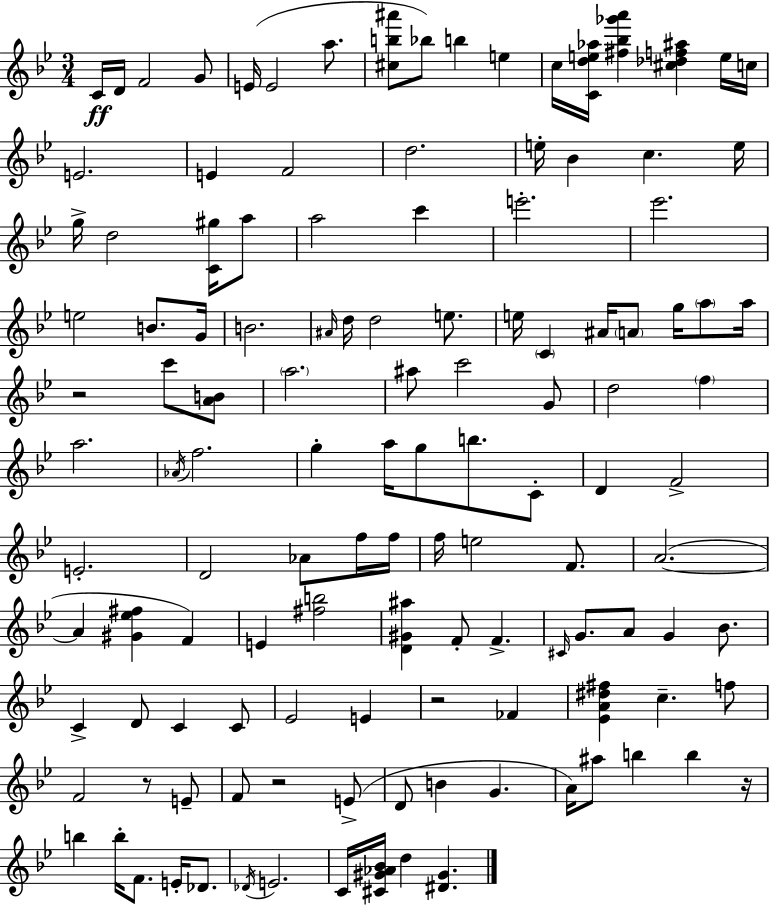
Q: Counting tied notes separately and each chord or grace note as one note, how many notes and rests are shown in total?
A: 125